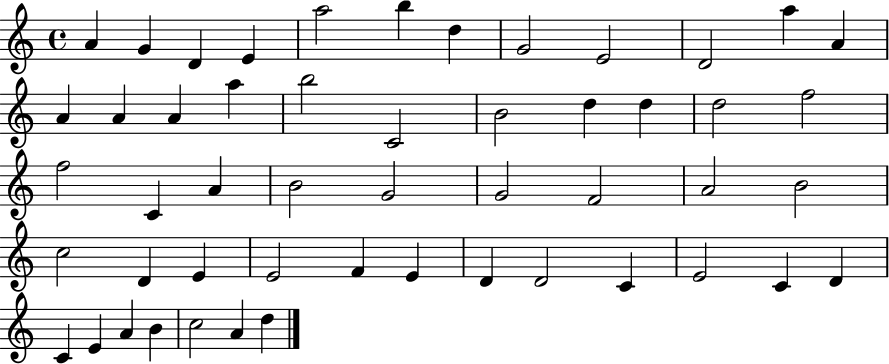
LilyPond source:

{
  \clef treble
  \time 4/4
  \defaultTimeSignature
  \key c \major
  a'4 g'4 d'4 e'4 | a''2 b''4 d''4 | g'2 e'2 | d'2 a''4 a'4 | \break a'4 a'4 a'4 a''4 | b''2 c'2 | b'2 d''4 d''4 | d''2 f''2 | \break f''2 c'4 a'4 | b'2 g'2 | g'2 f'2 | a'2 b'2 | \break c''2 d'4 e'4 | e'2 f'4 e'4 | d'4 d'2 c'4 | e'2 c'4 d'4 | \break c'4 e'4 a'4 b'4 | c''2 a'4 d''4 | \bar "|."
}